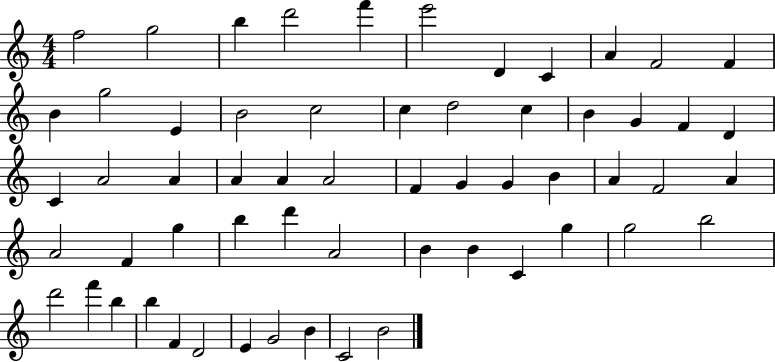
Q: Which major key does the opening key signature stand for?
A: C major